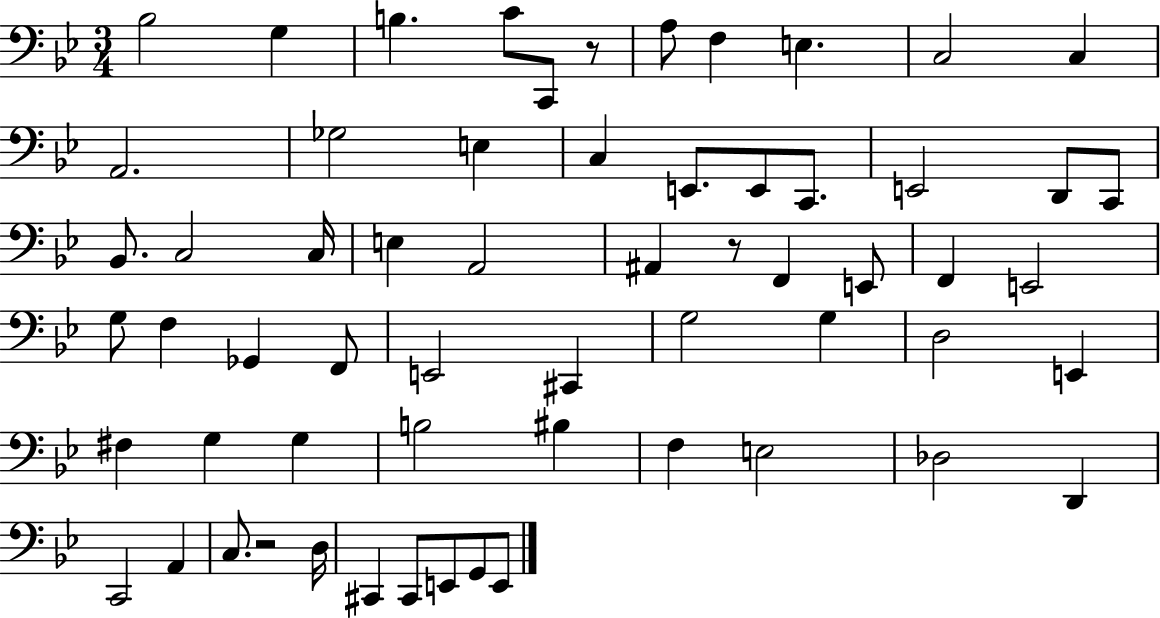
Bb3/h G3/q B3/q. C4/e C2/e R/e A3/e F3/q E3/q. C3/h C3/q A2/h. Gb3/h E3/q C3/q E2/e. E2/e C2/e. E2/h D2/e C2/e Bb2/e. C3/h C3/s E3/q A2/h A#2/q R/e F2/q E2/e F2/q E2/h G3/e F3/q Gb2/q F2/e E2/h C#2/q G3/h G3/q D3/h E2/q F#3/q G3/q G3/q B3/h B#3/q F3/q E3/h Db3/h D2/q C2/h A2/q C3/e. R/h D3/s C#2/q C#2/e E2/e G2/e E2/e